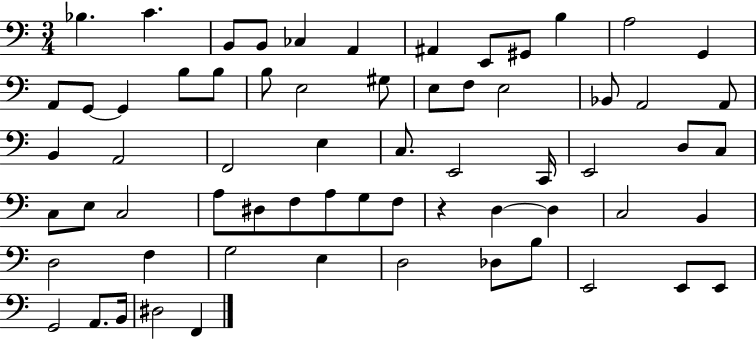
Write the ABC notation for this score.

X:1
T:
M:3/4
L:1/8
K:C clef=bass
_B,3 C3 | B,, B,, _C,2 A,,2 | ^A,,2 E,, ^G,, B,2 | A,4 G,,2 |
A,, G,,- G,,2 B, B, | B, E,4 ^G, | E, F, E,4 | _B,, A,,4 A,, |
B,,2 A,,4 | F,,4 E,2 | C,3/2 E,,4 C,,/2 | E,,4 D, C, |
C, E, C,4 | A, ^D, F, A, G, F, | z2 D,2- D,2 | C,4 B,,2 |
D,4 F,2 | G,4 E,2 | D,4 _D, B, | E,,4 E,, E,, |
G,,4 A,,3/2 B,,/2 | ^D,4 F,,2 |]